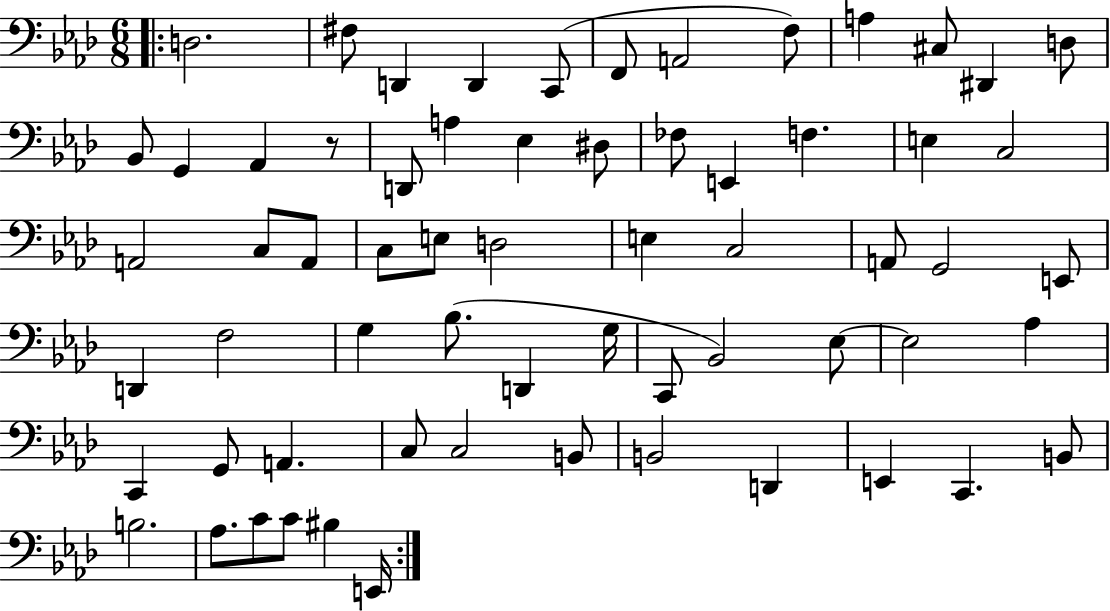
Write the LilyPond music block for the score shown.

{
  \clef bass
  \numericTimeSignature
  \time 6/8
  \key aes \major
  \repeat volta 2 { \bar ".|:" d2. | fis8 d,4 d,4 c,8( | f,8 a,2 f8) | a4 cis8 dis,4 d8 | \break bes,8 g,4 aes,4 r8 | d,8 a4 ees4 dis8 | fes8 e,4 f4. | e4 c2 | \break a,2 c8 a,8 | c8 e8 d2 | e4 c2 | a,8 g,2 e,8 | \break d,4 f2 | g4 bes8.( d,4 g16 | c,8 bes,2) ees8~ | ees2 aes4 | \break c,4 g,8 a,4. | c8 c2 b,8 | b,2 d,4 | e,4 c,4. b,8 | \break b2. | aes8. c'8 c'8 bis4 e,16 | }
}